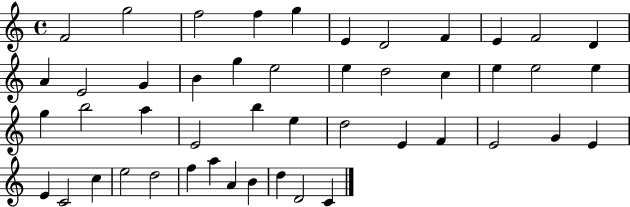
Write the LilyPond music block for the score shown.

{
  \clef treble
  \time 4/4
  \defaultTimeSignature
  \key c \major
  f'2 g''2 | f''2 f''4 g''4 | e'4 d'2 f'4 | e'4 f'2 d'4 | \break a'4 e'2 g'4 | b'4 g''4 e''2 | e''4 d''2 c''4 | e''4 e''2 e''4 | \break g''4 b''2 a''4 | e'2 b''4 e''4 | d''2 e'4 f'4 | e'2 g'4 e'4 | \break e'4 c'2 c''4 | e''2 d''2 | f''4 a''4 a'4 b'4 | d''4 d'2 c'4 | \break \bar "|."
}